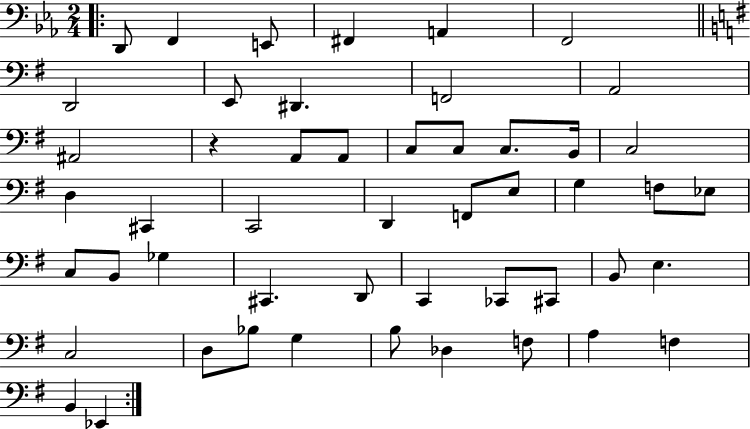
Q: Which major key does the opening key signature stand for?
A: Eb major